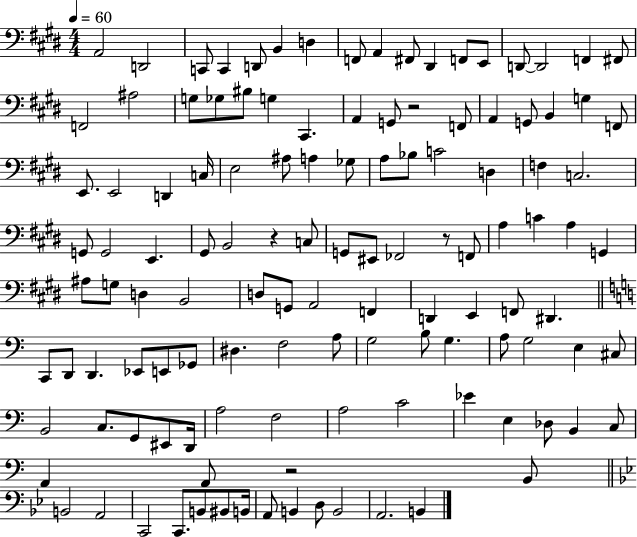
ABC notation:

X:1
T:
M:4/4
L:1/8
Q:1/4=60
K:E clef=bass
A,,4 =D,,4 | =C,, =C,,2 =D,, B,,2 =D,2 | =F,, A,,2 ^F,, D,,2 =F,, E,, | =D,,- =D,,4 =F,,2 ^F,, |
=F,,4 ^A,4 | =G, _G, ^B, =G,2 C,,3 | A,,2 =G,, z4 =F,, | A,,2 =G,, B,,2 =G,2 =F,, |
E,,3/2 E,,4 =D,,2 =C,/2 | E,4 ^A, =A,2 _G, | A, _B, =C4 =D,2 | =F,2 =C,6 |
=G,, =G,,4 E,,3 | G,, B,,4 z2 =C, | =G,, ^E,, _F,,4 z =F,, | A,2 =C2 A,2 =G,,2 |
^A, =G, =D,2 B,,4 | =D, =G,, A,,4 =F,,2 | =D,,2 E,,2 =F,, ^D,,3 ||
K:Am clef=bass
C,, D,, D,,3 _E,, =E,, _G,, | ^D,3 F,4 A, | G,4 B, G,3 | A, G,4 E,2 ^C, |
B,,4 C,3/2 G,, ^E,, D,,/2 | A,4 F,4 | A,4 C4 | _E2 =E,2 _D, B,,2 C, |
A,,2 A,, z4 B,, ||
K:Gm clef=bass
=B,,4 A,,4 | C,,4 C,,3/2 =B,, ^B,, =B,,/2 | A,, =B,,2 D, =B,,4 | A,,6 =B,,2 |]